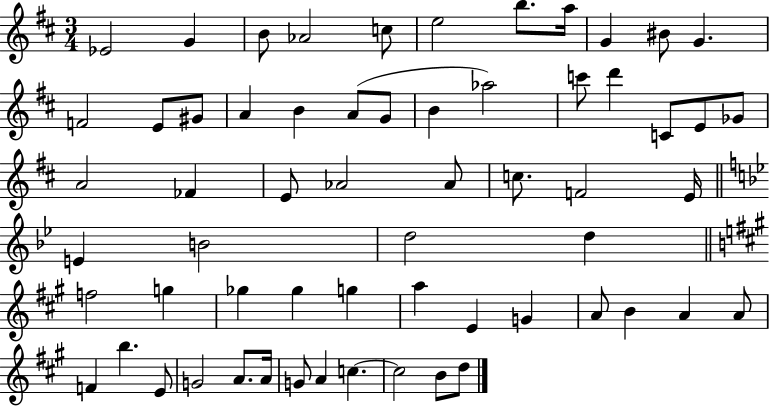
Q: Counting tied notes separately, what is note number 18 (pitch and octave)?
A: G4